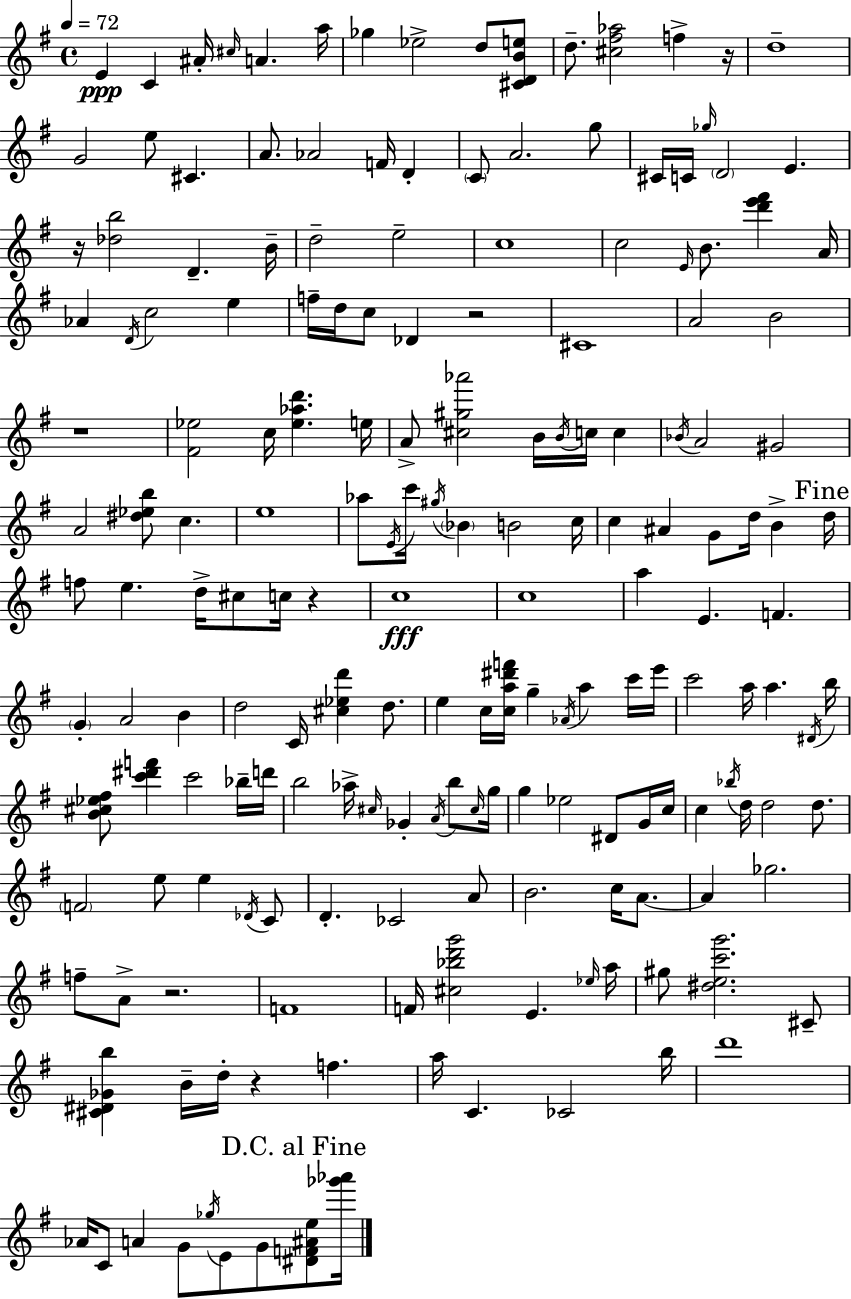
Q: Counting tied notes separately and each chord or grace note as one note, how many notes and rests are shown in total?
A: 183